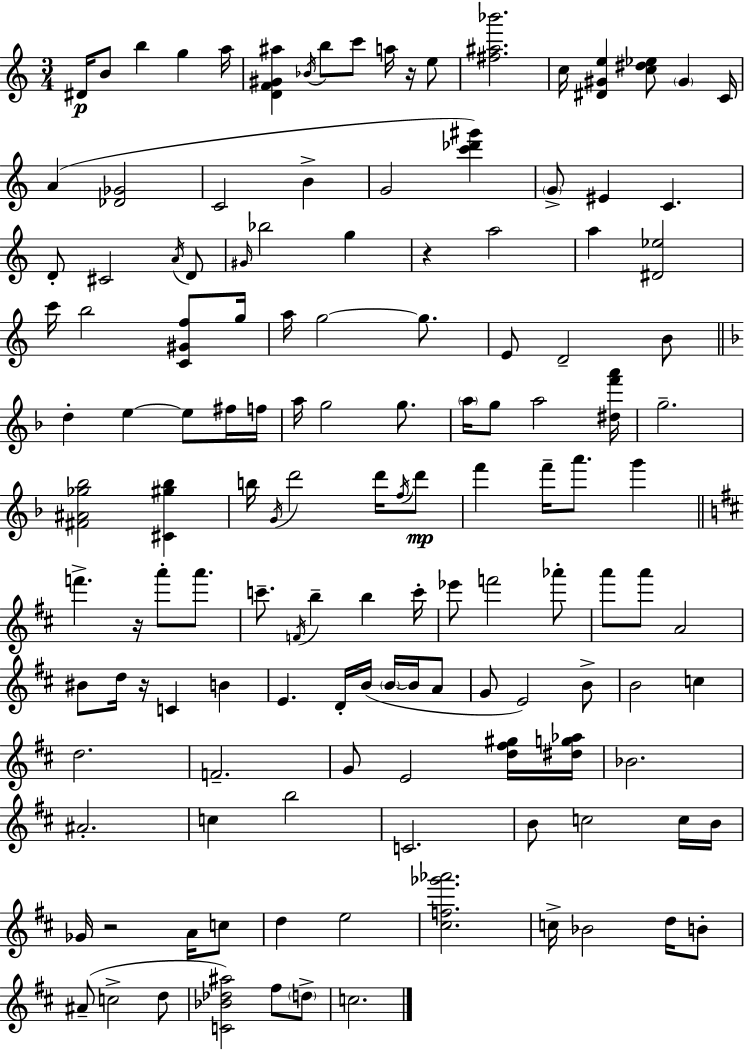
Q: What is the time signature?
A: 3/4